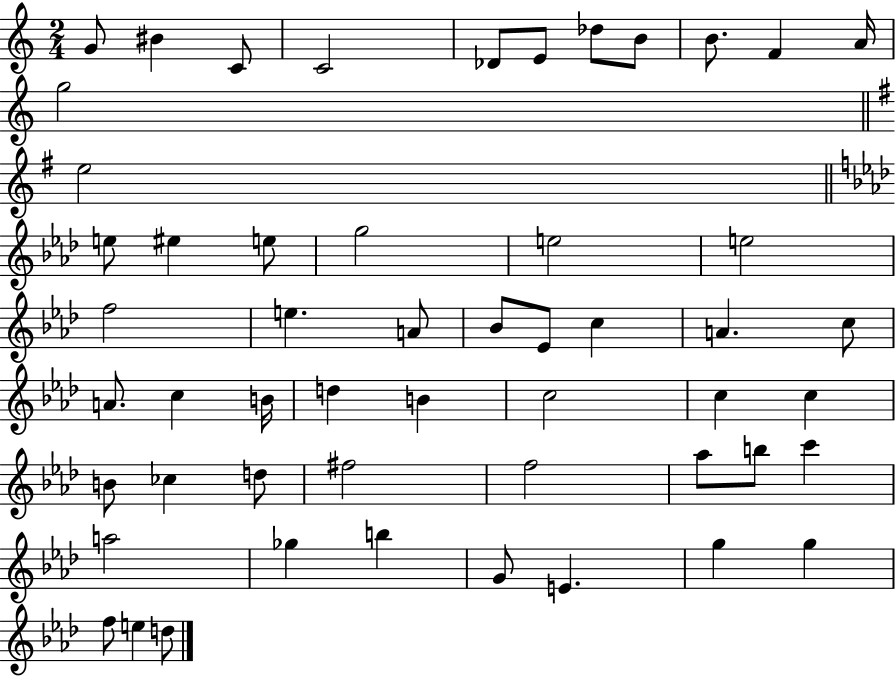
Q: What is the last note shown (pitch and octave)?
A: D5